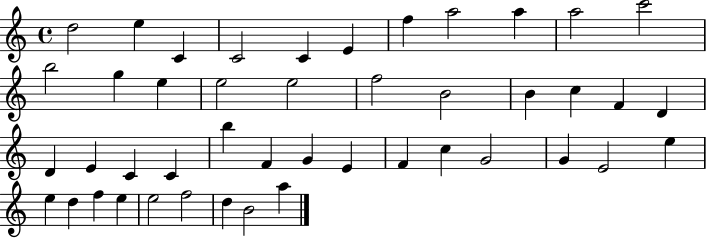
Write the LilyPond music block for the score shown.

{
  \clef treble
  \time 4/4
  \defaultTimeSignature
  \key c \major
  d''2 e''4 c'4 | c'2 c'4 e'4 | f''4 a''2 a''4 | a''2 c'''2 | \break b''2 g''4 e''4 | e''2 e''2 | f''2 b'2 | b'4 c''4 f'4 d'4 | \break d'4 e'4 c'4 c'4 | b''4 f'4 g'4 e'4 | f'4 c''4 g'2 | g'4 e'2 e''4 | \break e''4 d''4 f''4 e''4 | e''2 f''2 | d''4 b'2 a''4 | \bar "|."
}